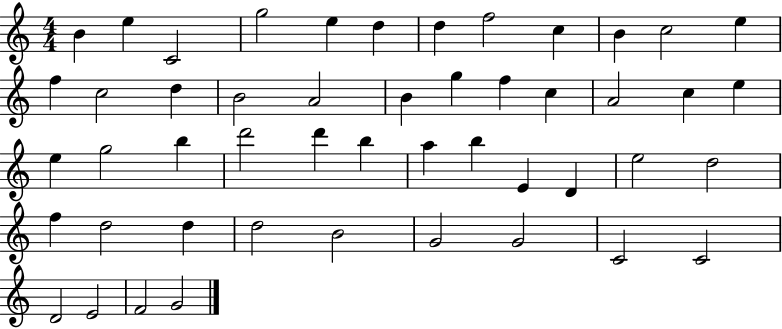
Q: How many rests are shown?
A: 0